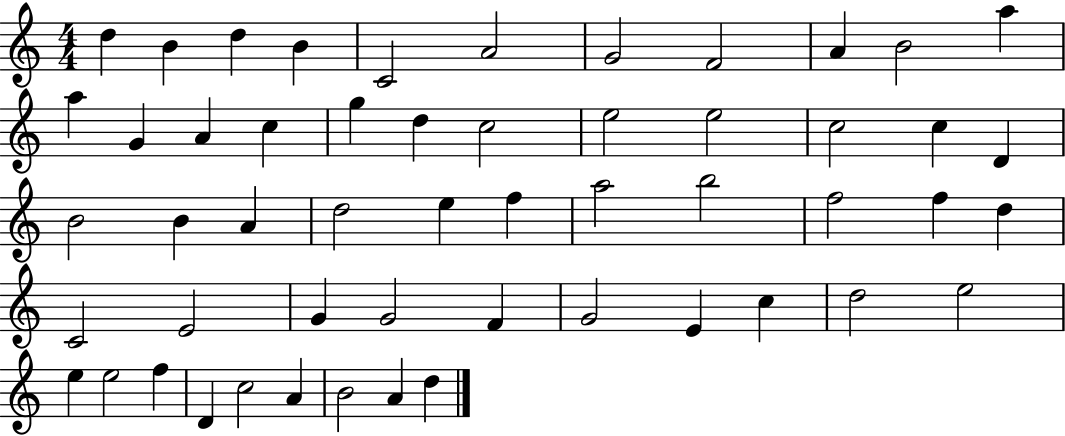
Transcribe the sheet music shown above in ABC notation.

X:1
T:
M:4/4
L:1/8
K:C
d2 B2 d2 B2 | C4 A4 | G4 F4 | A2 B4 a2 |
a2 G2 A2 c2 | g2 d2 c4 | e4 e4 | c4 c2 D2 |
B4 B2 A2 | d4 e2 f2 | a4 b4 | f4 f2 d2 |
C4 E4 | G2 G4 F2 | G4 E2 c2 | d4 e4 |
e2 e4 f2 | D2 c4 A2 | B4 A2 d2 |]